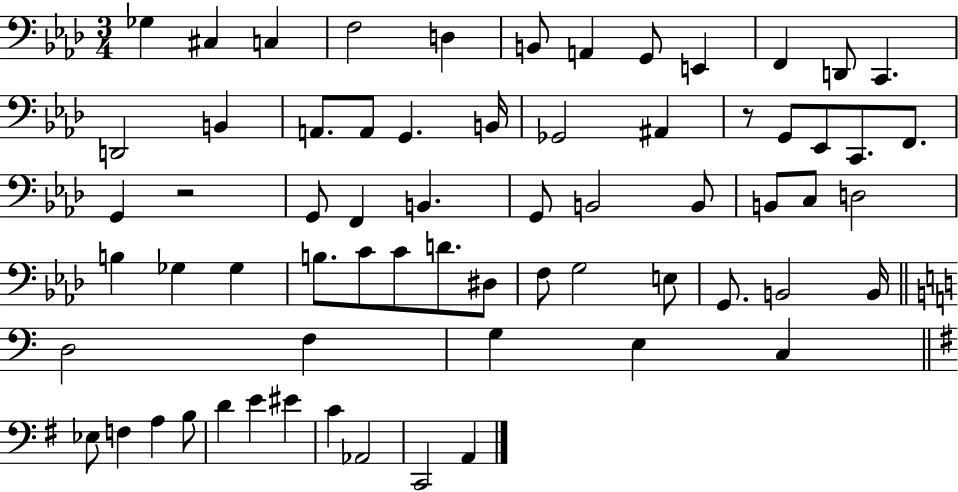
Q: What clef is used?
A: bass